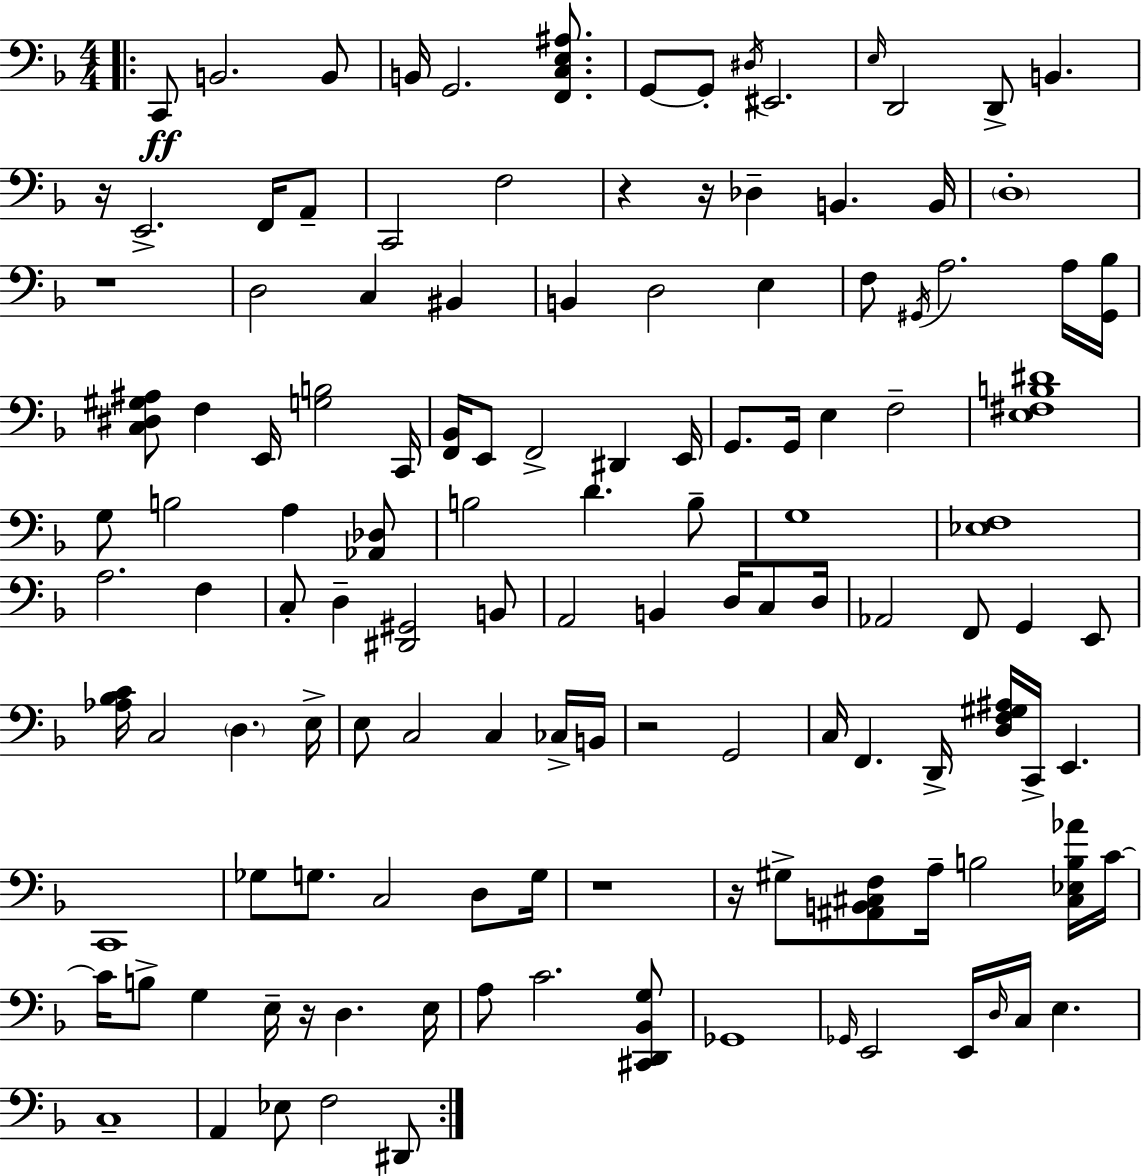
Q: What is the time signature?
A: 4/4